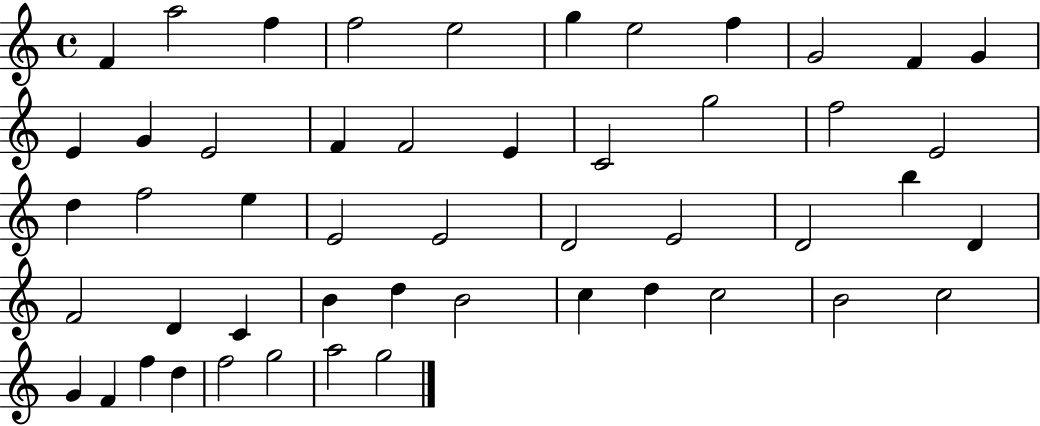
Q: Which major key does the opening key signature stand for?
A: C major